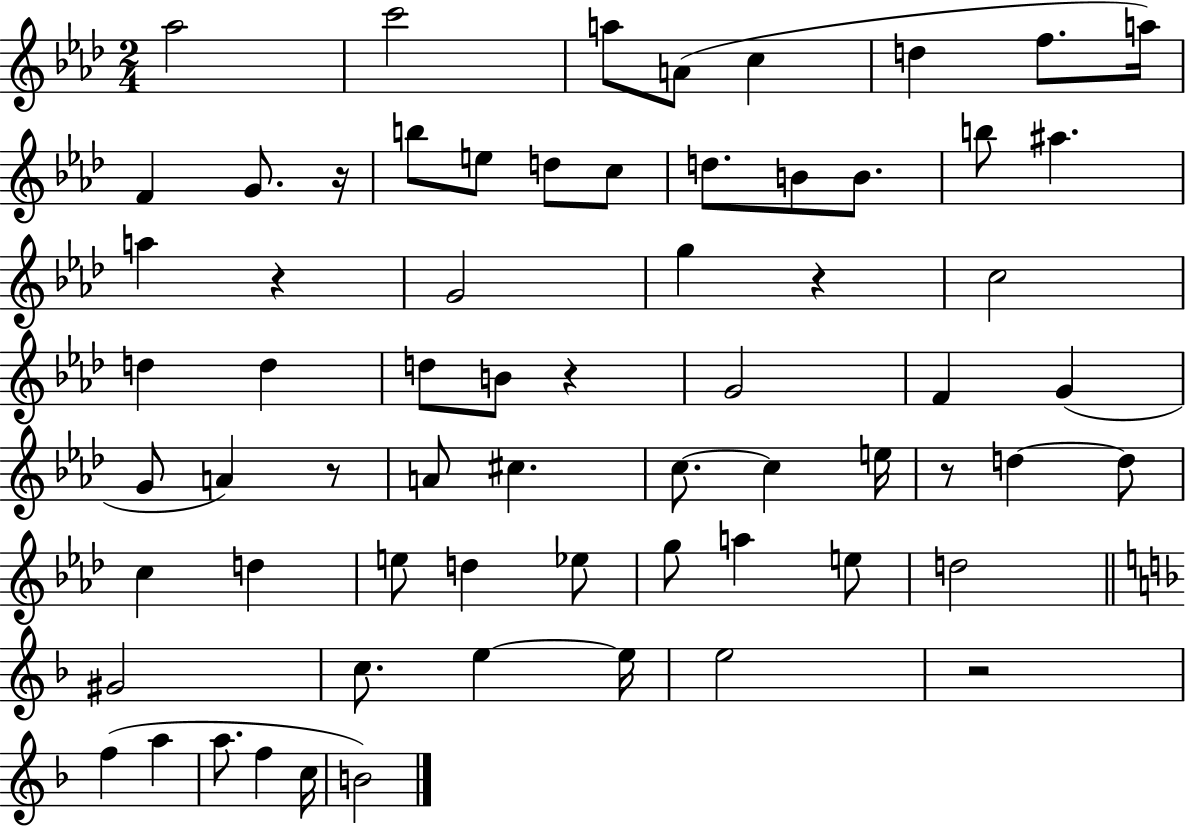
X:1
T:
M:2/4
L:1/8
K:Ab
a4 | c'4 | =a (=A c2 | =d2 f3/2 =a/2) |
F2 G3/2 z/2 | =b =e =d c | =d3/2 =B =B3/2 | =b ^a3 |
=a2 z2 | G4 | g2 z2 | c4 |
=d2 =d2 | =d =B z2 | G4 | F2 (G2 |
G =A2) z | =A ^c3 | c3/2- c2 =e/2 | z =d2- =d |
c2 =d2 | =e =d2 _e | g =a2 =e | =d4 ||
K:F
^G4 | c3/2 e2- e/2 | e4 | z4 |
(f2 a2 | a3/2 f2 c/2 | =B4) |]